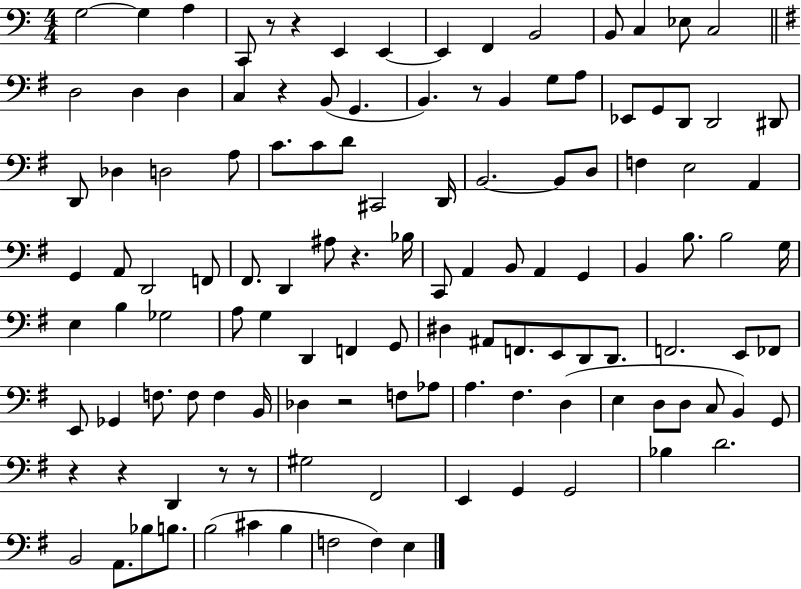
{
  \clef bass
  \numericTimeSignature
  \time 4/4
  \key c \major
  g2~ g4 a4 | c,8 r8 r4 e,4 e,4~ | e,4 f,4 b,2 | b,8 c4 ees8 c2 | \break \bar "||" \break \key e \minor d2 d4 d4 | c4 r4 b,8( g,4. | b,4.) r8 b,4 g8 a8 | ees,8 g,8 d,8 d,2 dis,8 | \break d,8 des4 d2 a8 | c'8. c'8 d'8 cis,2 d,16 | b,2.~ b,8 d8 | f4 e2 a,4 | \break g,4 a,8 d,2 f,8 | fis,8. d,4 ais8 r4. bes16 | c,8 a,4 b,8 a,4 g,4 | b,4 b8. b2 g16 | \break e4 b4 ges2 | a8 g4 d,4 f,4 g,8 | dis4 ais,8 f,8. e,8 d,8 d,8. | f,2. e,8 fes,8 | \break e,8 ges,4 f8. f8 f4 b,16 | des4 r2 f8 aes8 | a4. fis4. d4( | e4 d8 d8 c8 b,4) g,8 | \break r4 r4 d,4 r8 r8 | gis2 fis,2 | e,4 g,4 g,2 | bes4 d'2. | \break b,2 a,8. bes8 b8. | b2( cis'4 b4 | f2 f4) e4 | \bar "|."
}